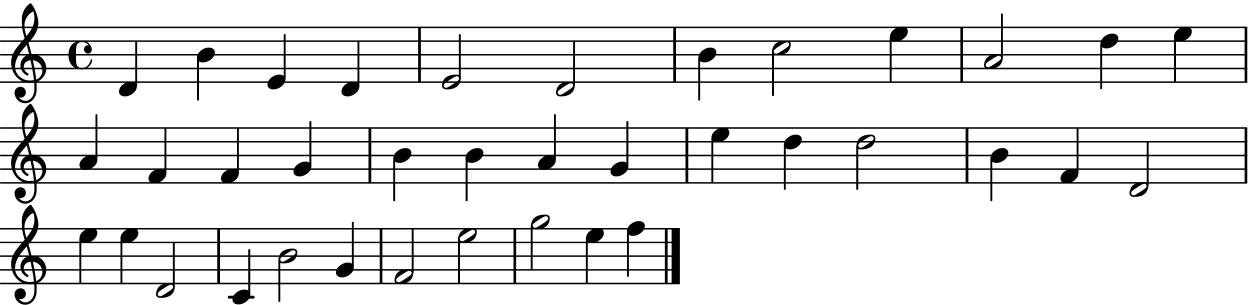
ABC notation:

X:1
T:
M:C
L:1/8
K:C
D2 B2 E2 D2 | E4 D4 | B2 c4 e2 | A4 d2 e2 |
A2 F2 F2 G2 | B2 B2 A2 G2 | e2 d2 d4 | B2 F2 D4 |
e2 e2 D4 | C2 B4 G2 | F4 e4 | g4 e2 f2 |]